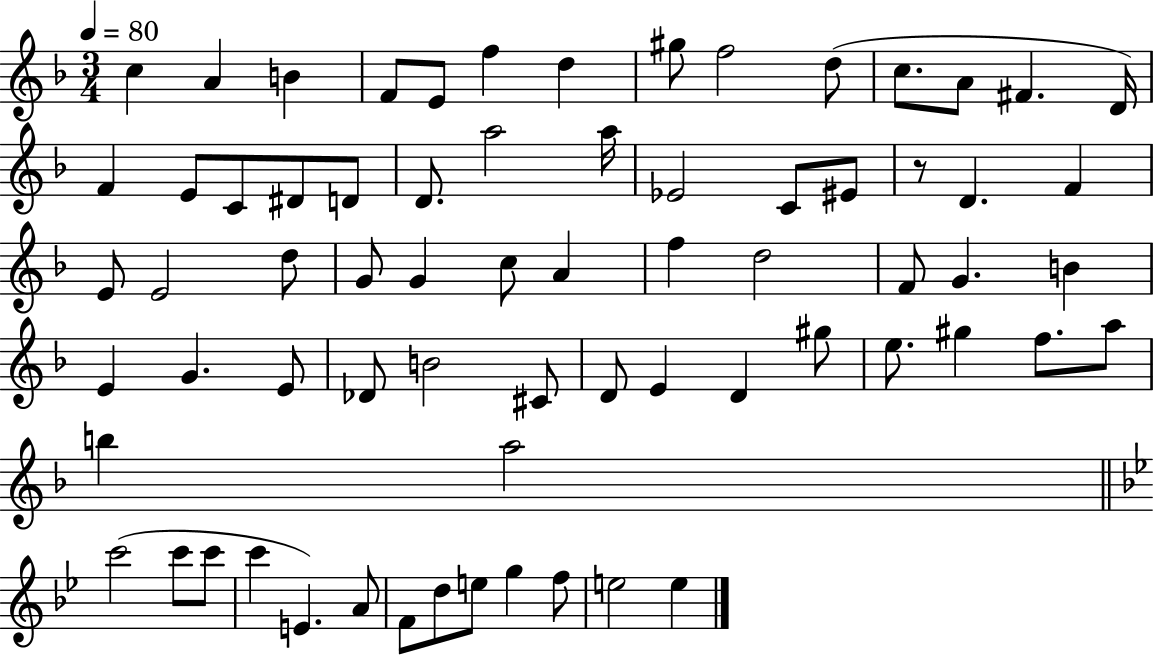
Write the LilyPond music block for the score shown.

{
  \clef treble
  \numericTimeSignature
  \time 3/4
  \key f \major
  \tempo 4 = 80
  c''4 a'4 b'4 | f'8 e'8 f''4 d''4 | gis''8 f''2 d''8( | c''8. a'8 fis'4. d'16) | \break f'4 e'8 c'8 dis'8 d'8 | d'8. a''2 a''16 | ees'2 c'8 eis'8 | r8 d'4. f'4 | \break e'8 e'2 d''8 | g'8 g'4 c''8 a'4 | f''4 d''2 | f'8 g'4. b'4 | \break e'4 g'4. e'8 | des'8 b'2 cis'8 | d'8 e'4 d'4 gis''8 | e''8. gis''4 f''8. a''8 | \break b''4 a''2 | \bar "||" \break \key bes \major c'''2( c'''8 c'''8 | c'''4 e'4.) a'8 | f'8 d''8 e''8 g''4 f''8 | e''2 e''4 | \break \bar "|."
}